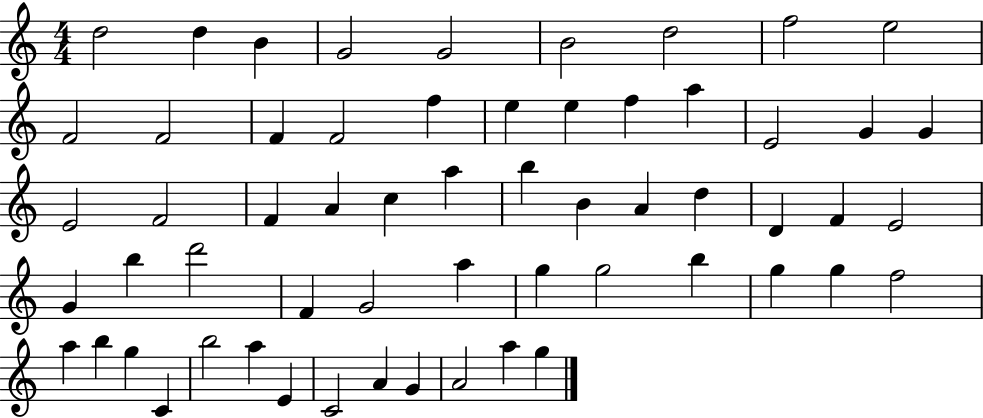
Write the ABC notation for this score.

X:1
T:
M:4/4
L:1/8
K:C
d4 d2 B2 | G4 G4 | B4 d4 | f4 e4 |
F4 F4 | F2 F4 f2 | e2 e2 f2 a2 | E4 G2 G2 |
E4 F4 | F2 A2 c2 a2 | b2 B2 A2 d2 | D2 F2 E4 |
G2 b2 d'4 | F2 G4 a2 | g2 g4 b2 | g2 g2 f4 |
a2 b2 g2 C2 | b4 a2 E2 | C4 A2 G2 | A4 a2 g2 |]